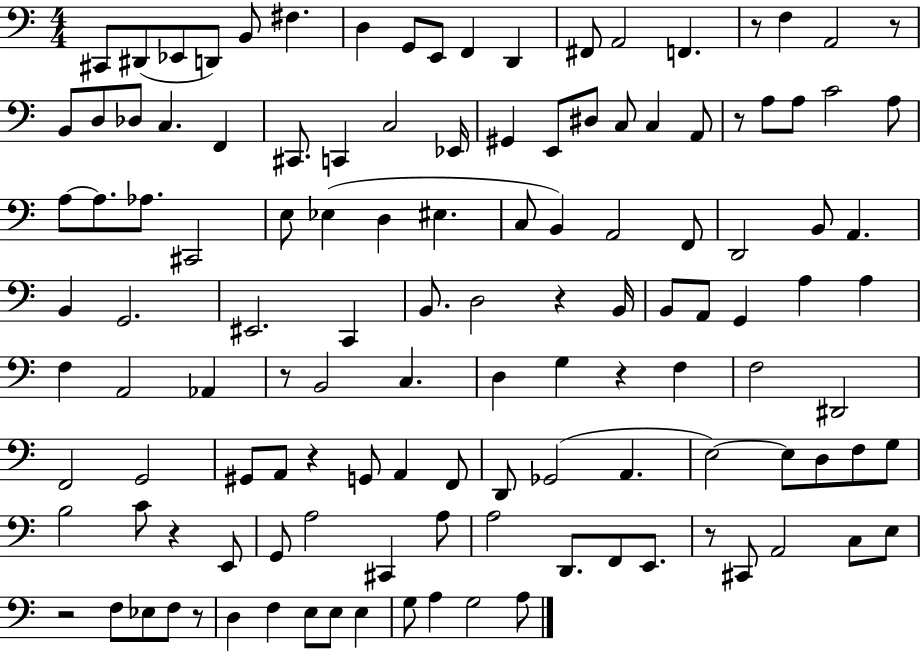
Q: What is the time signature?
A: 4/4